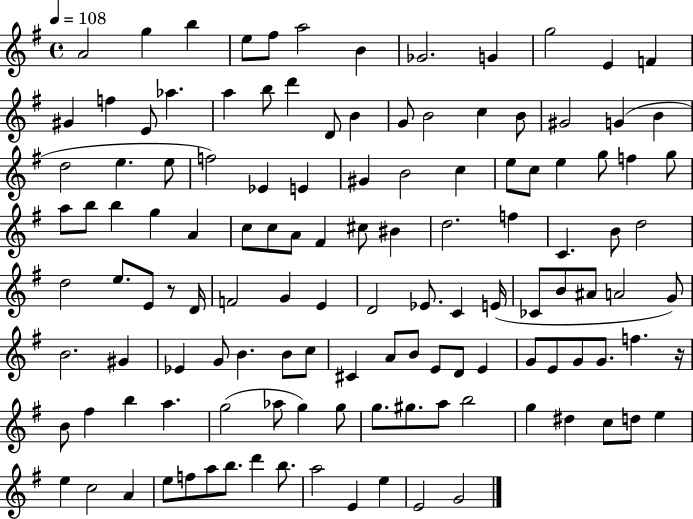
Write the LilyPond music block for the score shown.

{
  \clef treble
  \time 4/4
  \defaultTimeSignature
  \key g \major
  \tempo 4 = 108
  a'2 g''4 b''4 | e''8 fis''8 a''2 b'4 | ges'2. g'4 | g''2 e'4 f'4 | \break gis'4 f''4 e'8 aes''4. | a''4 b''8 d'''4 d'8 b'4 | g'8 b'2 c''4 b'8 | gis'2 g'4( b'4 | \break d''2 e''4. e''8 | f''2) ees'4 e'4 | gis'4 b'2 c''4 | e''8 c''8 e''4 g''8 f''4 g''8 | \break a''8 b''8 b''4 g''4 a'4 | c''8 c''8 a'8 fis'4 cis''8 bis'4 | d''2. f''4 | c'4. b'8 d''2 | \break d''2 e''8. e'8 r8 d'16 | f'2 g'4 e'4 | d'2 ees'8. c'4 e'16( | ces'8 b'8 ais'8 a'2 g'8) | \break b'2. gis'4 | ees'4 g'8 b'4. b'8 c''8 | cis'4 a'8 b'8 e'8 d'8 e'4 | g'8 e'8 g'8 g'8. f''4. r16 | \break b'8 fis''4 b''4 a''4. | g''2( aes''8 g''4) g''8 | g''8. gis''8. a''8 b''2 | g''4 dis''4 c''8 d''8 e''4 | \break e''4 c''2 a'4 | e''8 f''8 a''8 b''8. d'''4 b''8. | a''2 e'4 e''4 | e'2 g'2 | \break \bar "|."
}